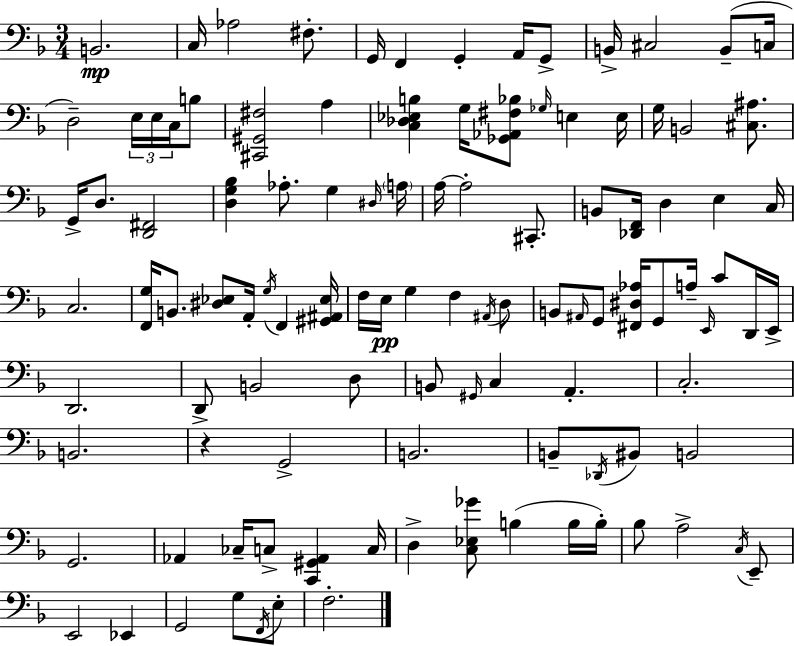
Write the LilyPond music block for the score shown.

{
  \clef bass
  \numericTimeSignature
  \time 3/4
  \key d \minor
  b,2.\mp | c16 aes2 fis8.-. | g,16 f,4 g,4-. a,16 g,8-> | b,16-> cis2 b,8--( c16 | \break d2--) \tuplet 3/2 { e16 e16 c16 } b8 | <cis, gis, fis>2 a4 | <c des ees b>4 g16 <ges, aes, fis bes>8 \grace { ges16 } e4 e16 | g16 b,2 <cis ais>8. | \break g,16-> d8. <d, fis,>2 | <d g bes>4 aes8.-. g4 \grace { dis16 } \parenthesize a16 | a16~ a2-. cis,8.-. | b,8 <des, f,>16 d4 e4 c16 | \break c2. | <f, g>16 b,8. <dis ees>8 a,16-. \acciaccatura { g16 } f,4 <gis, ais, ees>16 | f16 e16\pp g4 f4 \acciaccatura { ais,16 } d8 | b,8 \grace { ais,16 } g,8 <fis, dis aes>16 g,8 a16-- \grace { e,16 } c'8 d,16 e,16-> | \break d,2. | d,8-> b,2 d8 | b,8 \grace { gis,16 } c4 a,4.-. | c2.-. | \break b,2. | r4 g,2-> | b,2. | b,8-- \acciaccatura { des,16 } bis,8 b,2 | \break g,2. | aes,4 ces16-- c8-> <c, gis, aes,>4 c16 | d4-> <c ees ges'>8 b4( b16 b16-.) | bes8 a2-> \acciaccatura { c16 } e,8-- | \break e,2 ees,4 | g,2 g8 \acciaccatura { f,16 } e8-. | f2.-. | \bar "|."
}